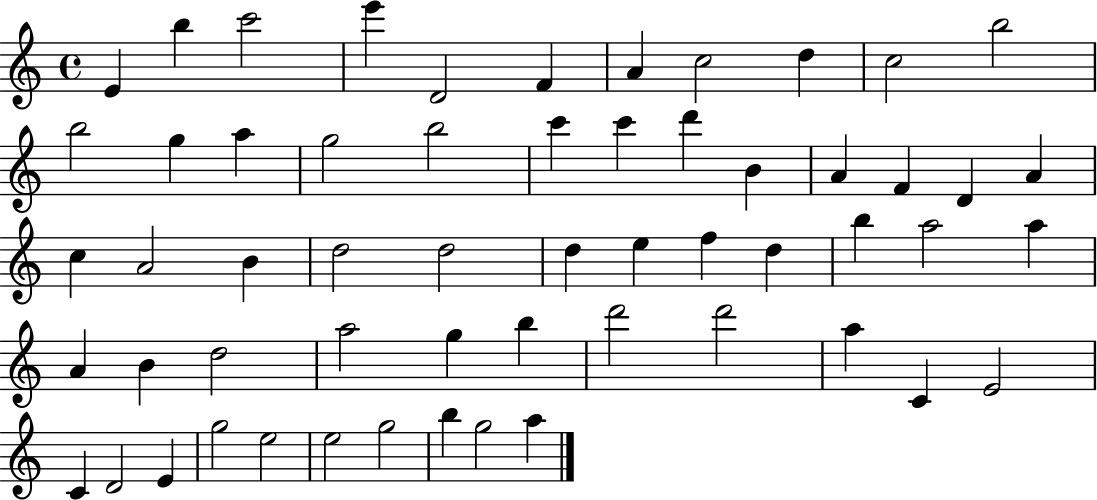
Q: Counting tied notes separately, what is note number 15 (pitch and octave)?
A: G5